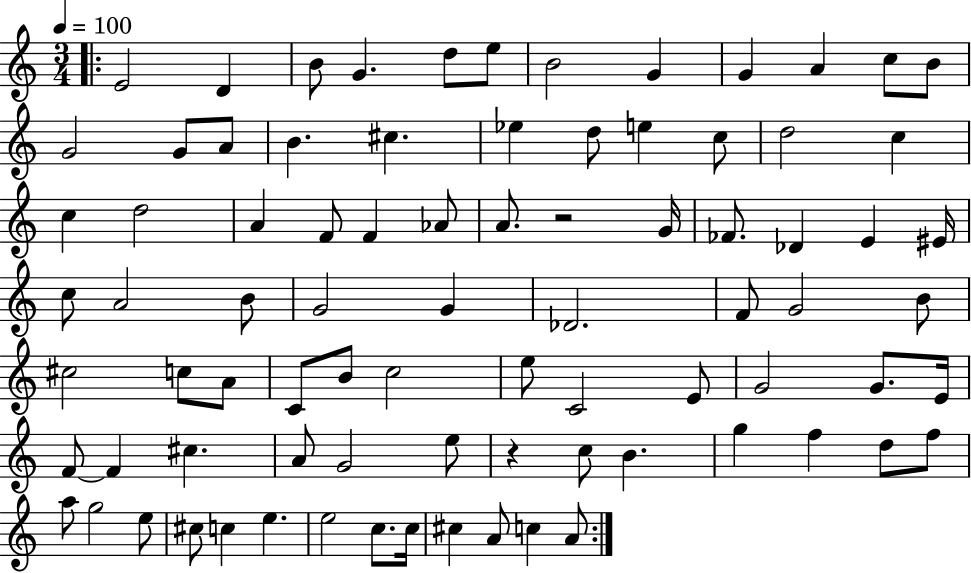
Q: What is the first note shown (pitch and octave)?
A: E4